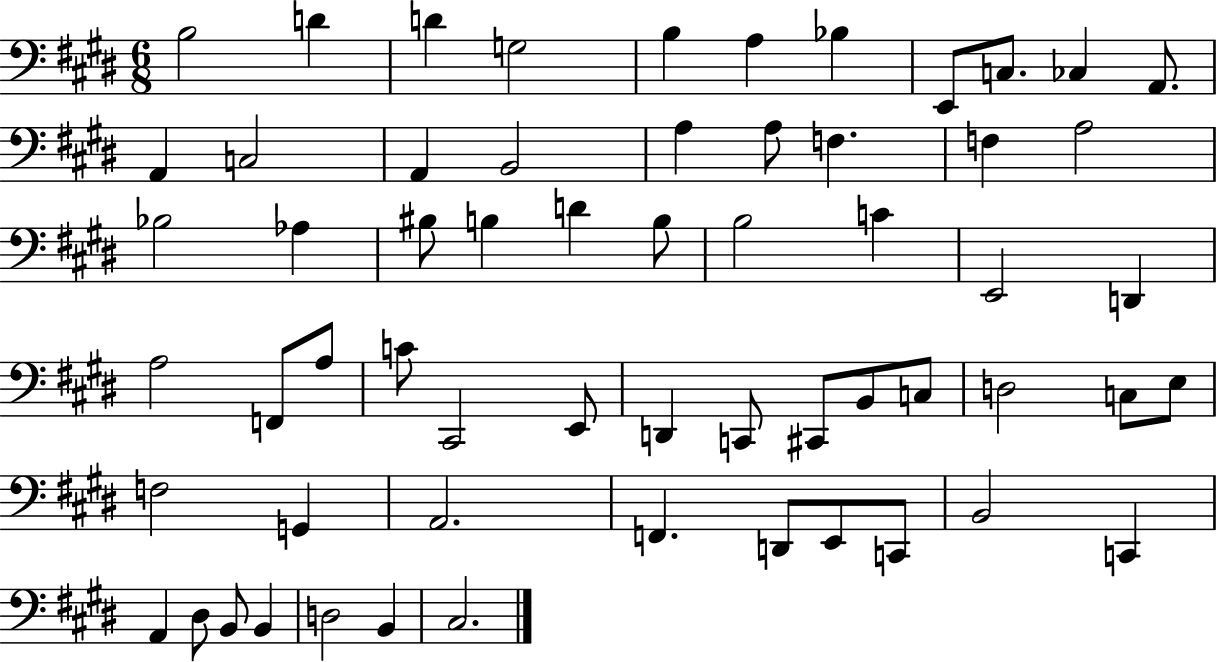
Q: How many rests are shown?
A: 0